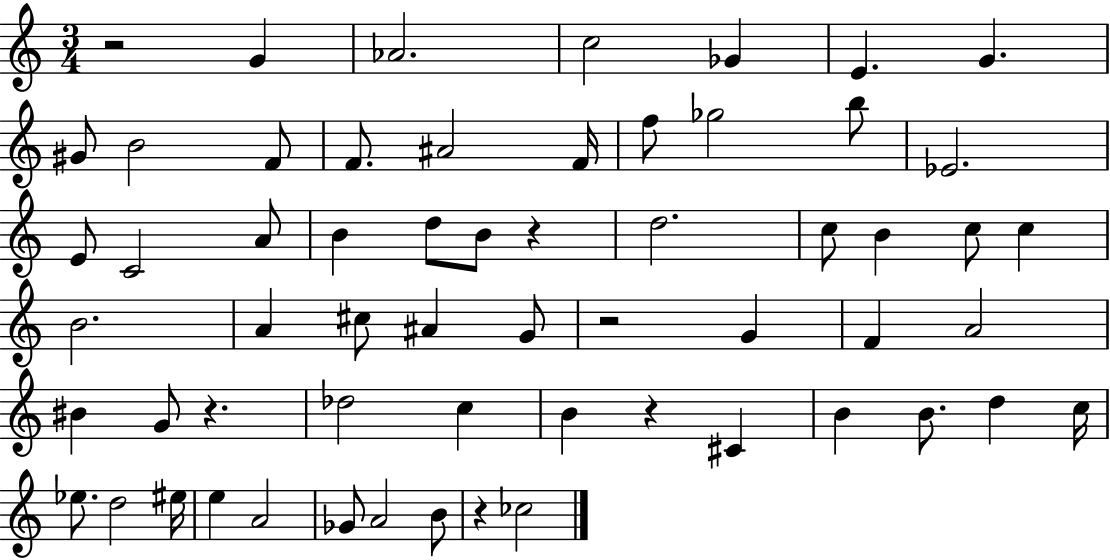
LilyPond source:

{
  \clef treble
  \numericTimeSignature
  \time 3/4
  \key c \major
  r2 g'4 | aes'2. | c''2 ges'4 | e'4. g'4. | \break gis'8 b'2 f'8 | f'8. ais'2 f'16 | f''8 ges''2 b''8 | ees'2. | \break e'8 c'2 a'8 | b'4 d''8 b'8 r4 | d''2. | c''8 b'4 c''8 c''4 | \break b'2. | a'4 cis''8 ais'4 g'8 | r2 g'4 | f'4 a'2 | \break bis'4 g'8 r4. | des''2 c''4 | b'4 r4 cis'4 | b'4 b'8. d''4 c''16 | \break ees''8. d''2 eis''16 | e''4 a'2 | ges'8 a'2 b'8 | r4 ces''2 | \break \bar "|."
}